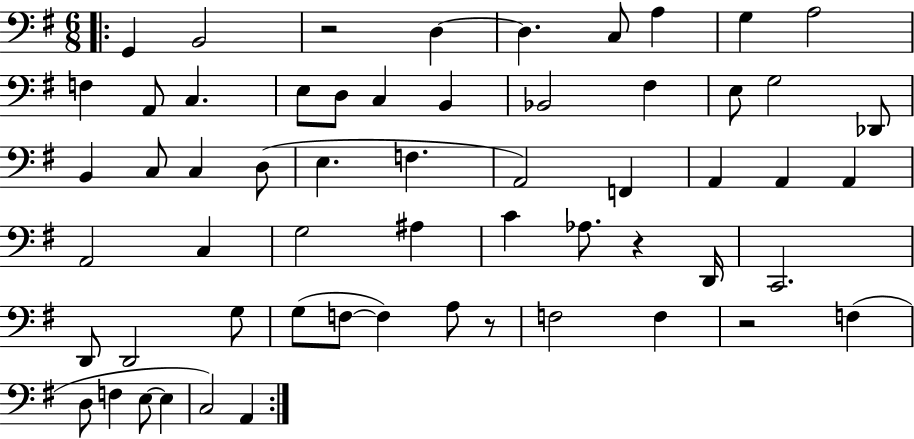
X:1
T:
M:6/8
L:1/8
K:G clef=bass
|: G,,2 B,,4 | z4 D,2- | D,3 C, A,2 | G,2 A,4 |
=F,2 A,, C,3 | E, D, C,2 B,,2 | _B,,4 F,2 | E, G,4 _D,, |
B,,2 C, C,2 (D, | E,3 =F,3 | A,,4) =F,,2 | A,,2 A,,2 A,,2 |
A,,4 C,2 | G,4 ^A,2 | C2 _A,3/2 z2 D,,/2 | C,,6 |
D,, D,,4 G, | (G, =F,- =F,2) A, z | =F,4 =F,2 | z4 (=F,2 |
D, =F,2 E,- E,2 | C,4) A,,2 :|